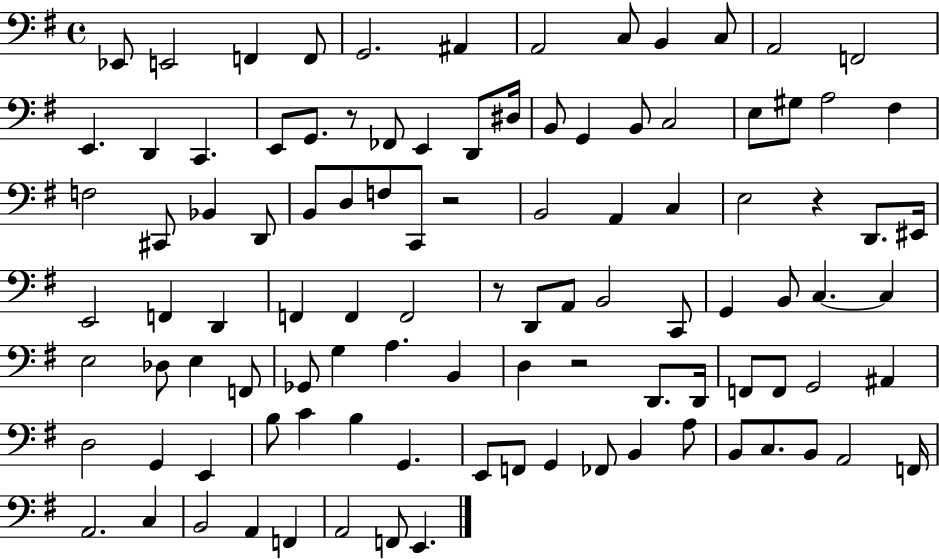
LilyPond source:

{
  \clef bass
  \time 4/4
  \defaultTimeSignature
  \key g \major
  ees,8 e,2 f,4 f,8 | g,2. ais,4 | a,2 c8 b,4 c8 | a,2 f,2 | \break e,4. d,4 c,4. | e,8 g,8. r8 fes,8 e,4 d,8 dis16 | b,8 g,4 b,8 c2 | e8 gis8 a2 fis4 | \break f2 cis,8 bes,4 d,8 | b,8 d8 f8 c,8 r2 | b,2 a,4 c4 | e2 r4 d,8. eis,16 | \break e,2 f,4 d,4 | f,4 f,4 f,2 | r8 d,8 a,8 b,2 c,8 | g,4 b,8 c4.~ c4 | \break e2 des8 e4 f,8 | ges,8 g4 a4. b,4 | d4 r2 d,8. d,16 | f,8 f,8 g,2 ais,4 | \break d2 g,4 e,4 | b8 c'4 b4 g,4. | e,8 f,8 g,4 fes,8 b,4 a8 | b,8 c8. b,8 a,2 f,16 | \break a,2. c4 | b,2 a,4 f,4 | a,2 f,8 e,4. | \bar "|."
}